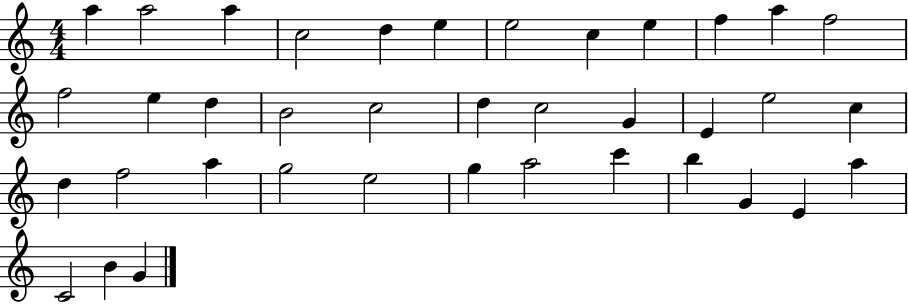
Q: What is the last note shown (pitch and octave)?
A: G4